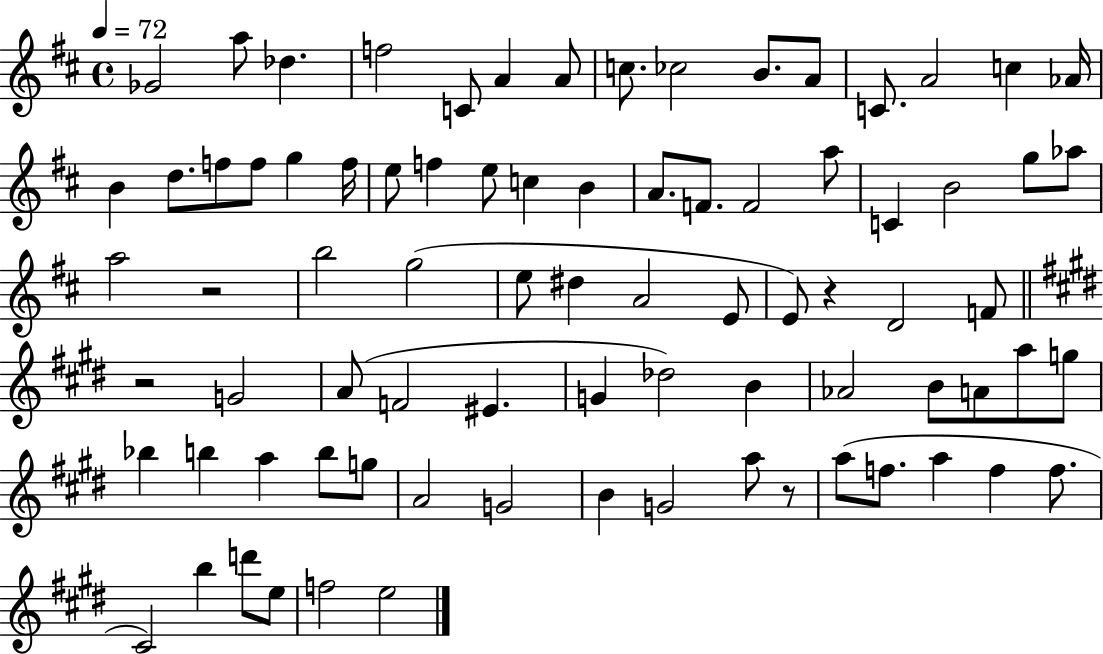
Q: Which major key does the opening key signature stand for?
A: D major